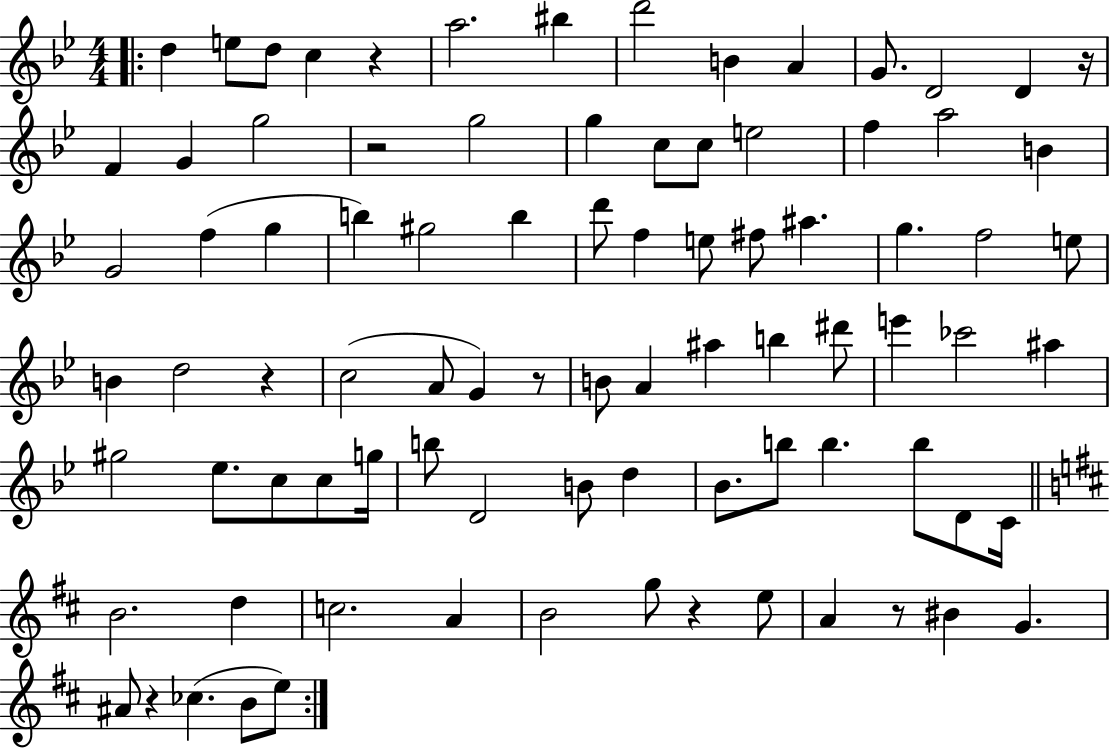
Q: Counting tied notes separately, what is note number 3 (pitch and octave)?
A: D5